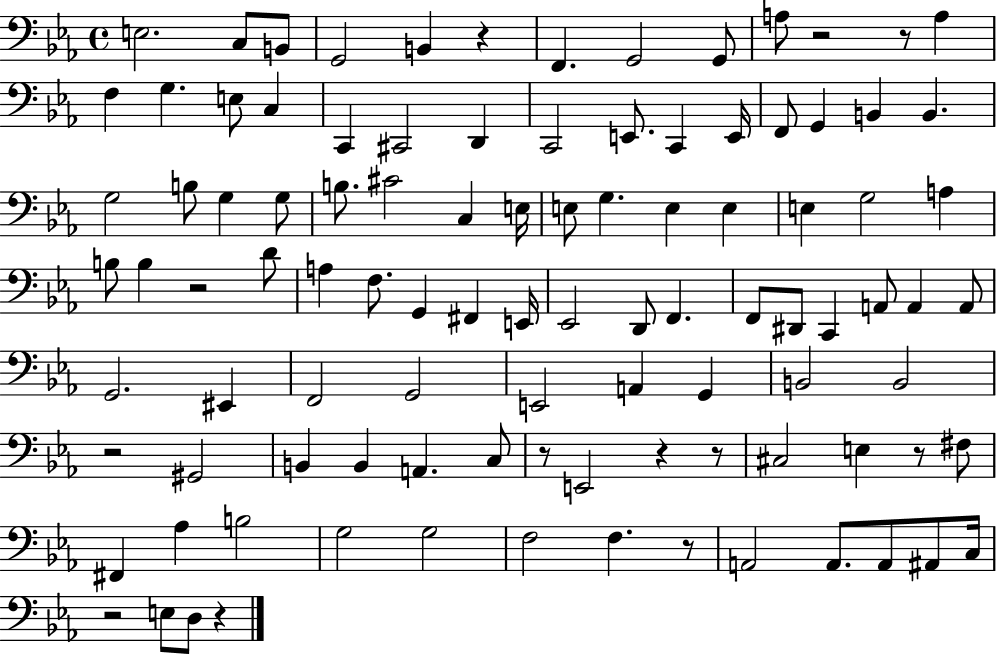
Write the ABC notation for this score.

X:1
T:
M:C
L:1/8
K:Eb clef=bass
=E,6 C, =B,, | G,,4 =B,,2 z2 | F,,3 G,,4 G,, | =A, z4 z =A,2 |
F,2 G,3 =E, C,2 | C,,2 ^C,,4 D,,2 | C,,4 =E,,3/2 C,,2 =E,,/2 | F,, G,,2 =B,,2 =B,,3 |
G,4 =B, G,2 G, | =B,3/2 ^C4 =C,2 =E,/2 | =E, G,3 =E,2 =E,2 | =E,2 G,4 =A,2 |
=B, =B,2 z4 D | =A,2 F,3/2 G,,2 ^F,,2 =E,,/2 | E,,4 D,, F,,3 | F,, ^D,, C,,2 =A,, =A,,2 =A,, |
G,,6 ^E,,2 | F,,4 G,,4 | =E,,4 =A,,2 G,,2 | =B,,4 =B,,4 |
z4 ^G,,4 | =B,,2 =B,,2 =A,,3 C, | z =E,,4 z2 z | ^C,4 =E,2 z ^F, |
^F,,2 A,2 =B,4 | G,4 G,4 | F,4 F,3 z | =A,,4 =A,,3/2 =A,, ^A,, C,/2 |
z4 =E, D, z2 |]